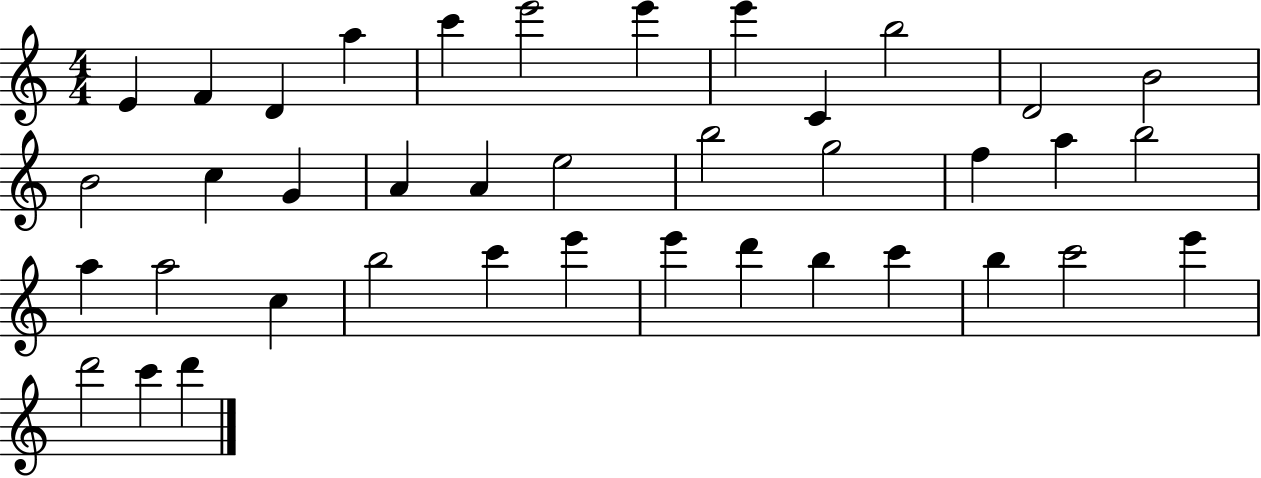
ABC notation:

X:1
T:
M:4/4
L:1/8
K:C
E2 F2 D2 a2 | c'2 e'4 e'2 | e'2 C2 b4 | D4 B4 |
B4 c2 G2 | A2 A2 e4 | b4 g4 | f2 a2 b4 |
a2 a4 c2 | b4 c'2 e'2 | e'2 d'2 b2 c'2 | b2 c'4 e'2 |
d'4 c'2 d'2 |]